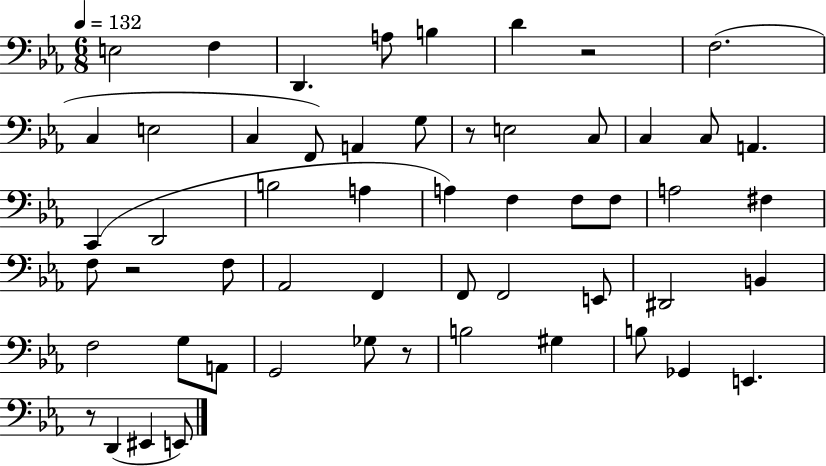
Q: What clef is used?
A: bass